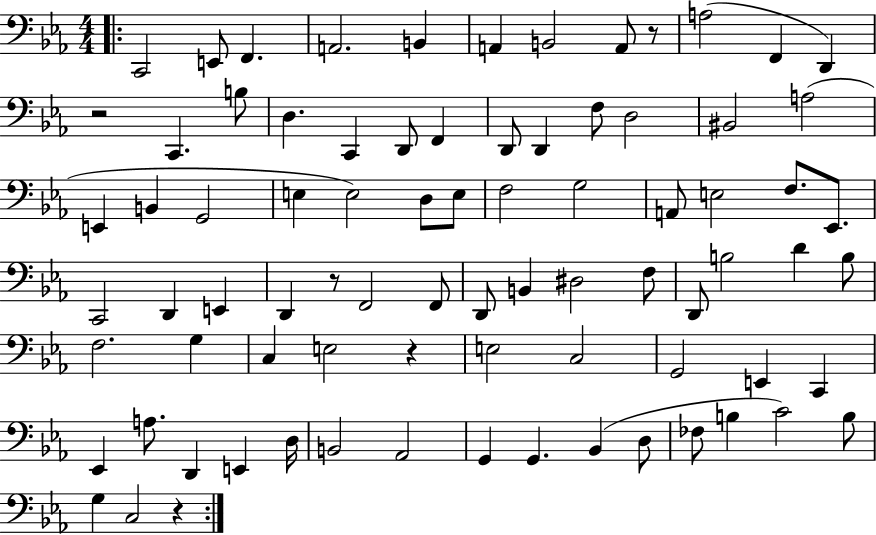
{
  \clef bass
  \numericTimeSignature
  \time 4/4
  \key ees \major
  \repeat volta 2 { \bar ".|:" c,2 e,8 f,4. | a,2. b,4 | a,4 b,2 a,8 r8 | a2( f,4 d,4) | \break r2 c,4. b8 | d4. c,4 d,8 f,4 | d,8 d,4 f8 d2 | bis,2 a2( | \break e,4 b,4 g,2 | e4 e2) d8 e8 | f2 g2 | a,8 e2 f8. ees,8. | \break c,2 d,4 e,4 | d,4 r8 f,2 f,8 | d,8 b,4 dis2 f8 | d,8 b2 d'4 b8 | \break f2. g4 | c4 e2 r4 | e2 c2 | g,2 e,4 c,4 | \break ees,4 a8. d,4 e,4 d16 | b,2 aes,2 | g,4 g,4. bes,4( d8 | fes8 b4 c'2) b8 | \break g4 c2 r4 | }
}